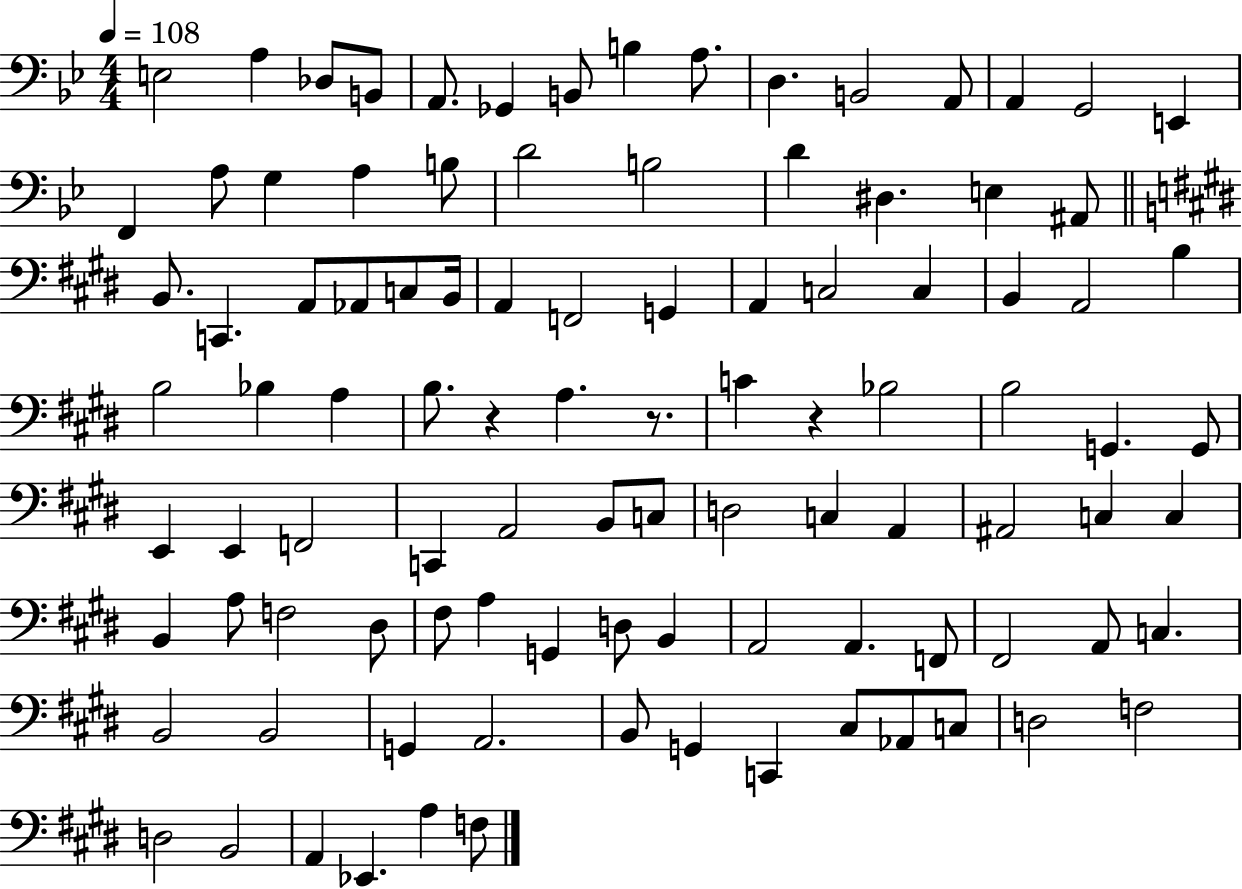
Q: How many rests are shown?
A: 3